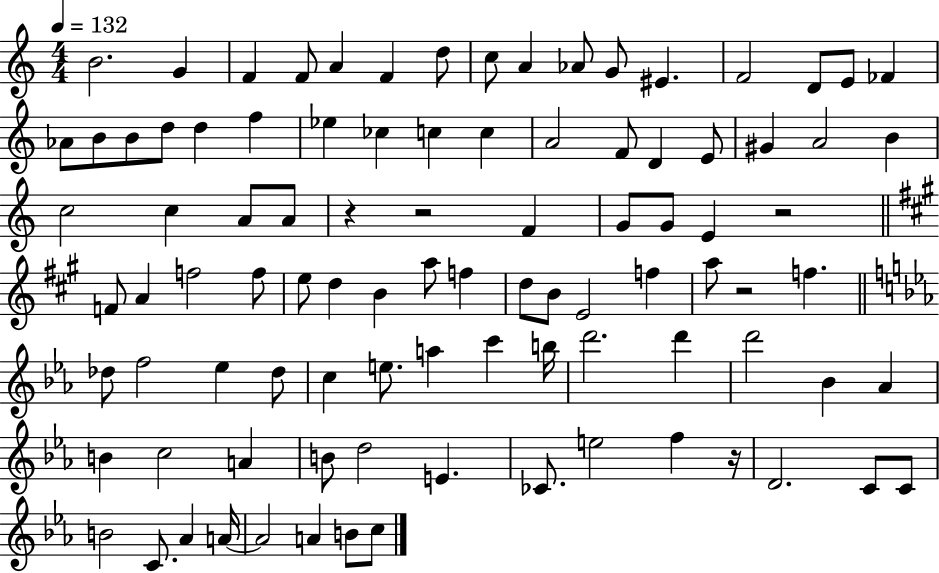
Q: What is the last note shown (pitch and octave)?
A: C5